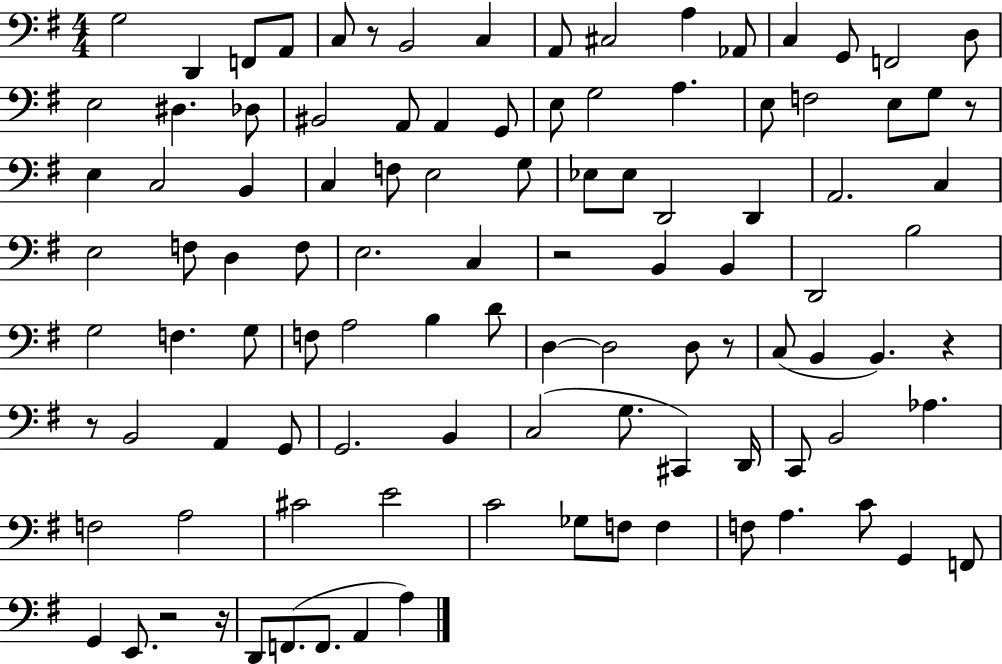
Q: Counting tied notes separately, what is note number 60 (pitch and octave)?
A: D3